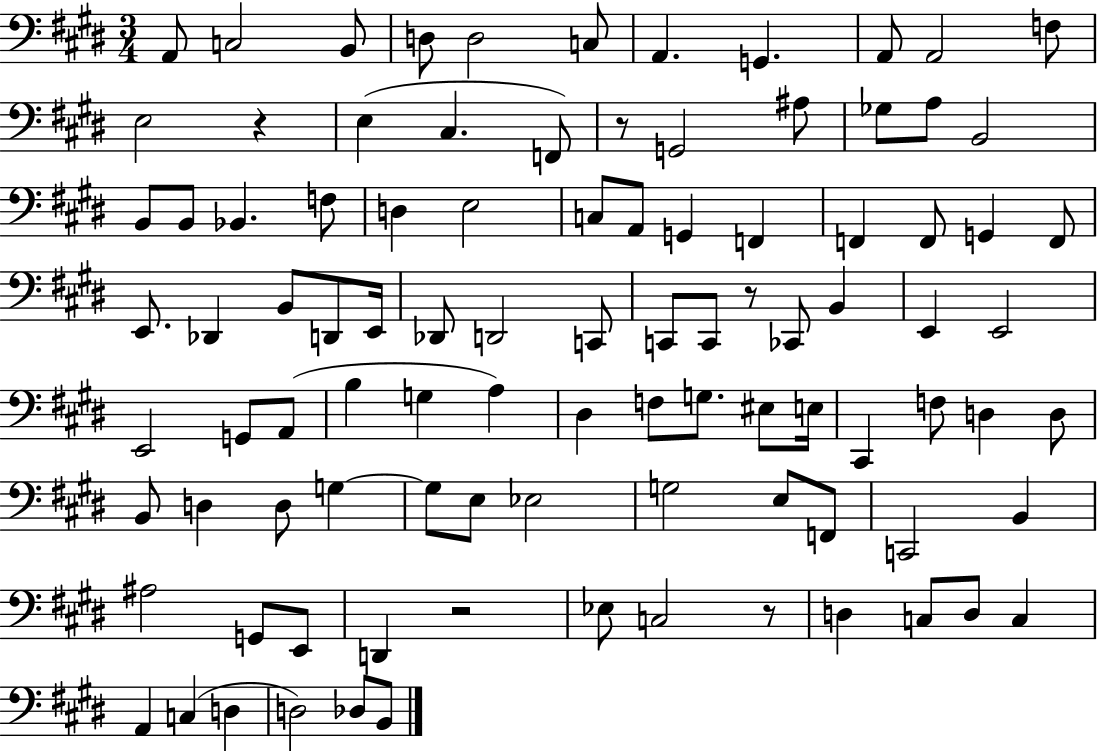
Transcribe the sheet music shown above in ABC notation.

X:1
T:
M:3/4
L:1/8
K:E clef=bass
A,, =C,4 B,, | =D, =D,4 =C, | A,,3 =G,,3 | A,, A,,4 =F, |
E,4 z2 | (E,2 C,3 =F,,) | z =G,,4 ^A, | _G, A, B,,4 |
B,, B,, _B,,3 =F, | =D,2 E,4 | =C, A,, =G,,2 =F,,2 | =F,,2 =F,, =G,,2 =F,, |
E,,3/2 _D,,2 B,, =D,, E,,/2 | _D,, =D,,4 =C,, | =C,, =C,, z _C,, B,,2 | E,,2 E,,4 |
E,,4 =G,, (A,, | B,2 =G,2 A,2) | D,2 =F, =G,3/2 ^E, =E,/2 | C,,2 =F, =D,2 =D, |
B,, =D,2 =D, =G,2- | =G, E, _E,4 | =G,4 E, =F,, | =C,,4 B,,2 |
^A,4 =G,, E,, | =D,,2 z4 | _E, =C,4 z | =D,2 =C, =D, =C,2 |
A,,2 (=C,2 =D,2 | =D,4) _D, B,, |]